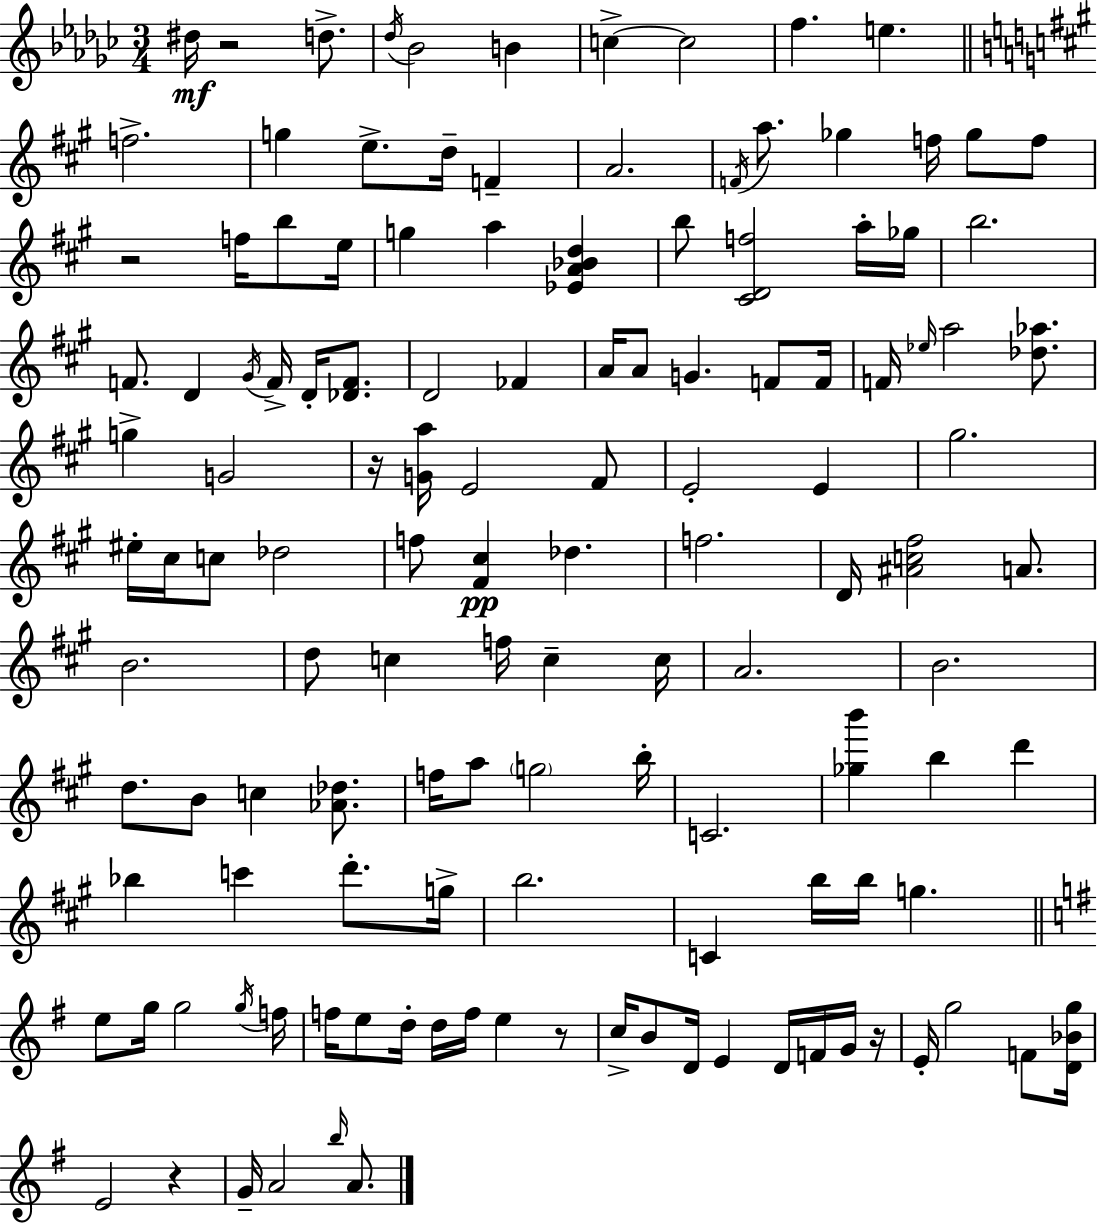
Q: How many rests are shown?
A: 6